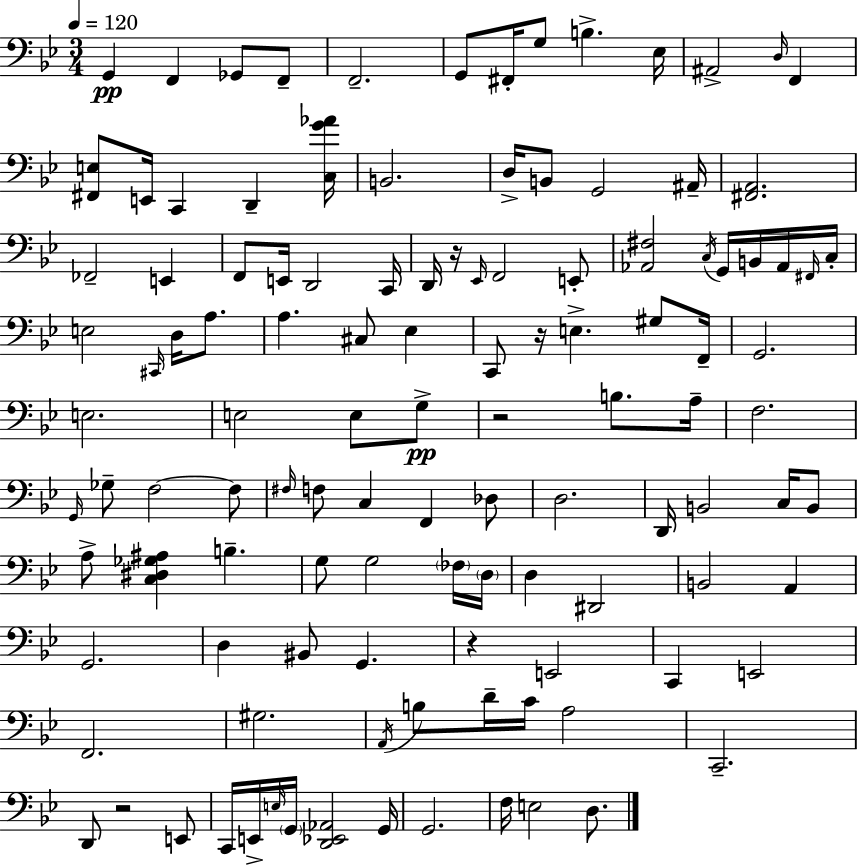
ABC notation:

X:1
T:
M:3/4
L:1/8
Q:1/4=120
K:Gm clef=bass
!pp!G,,2 F,,2 _G,, !tenuto!F,, | !tenuto!F,,6 | G,, .^F,,/2 G, !accent!=B,3 E,/2 | !accent!^A,,4 {D,/2} F,,2 |
[^F,,=E,] =E,,/2 C,,2 !tenuto!D,,2 [C,G_A]/2 | =B,,6 | !accent!D,/2 =B,, G,,4 !tenuto!^A,,/2 | [^F,,A,,]6 |
!tenuto!_F,,4 =E,,2 | F,, =E,,/2 D,,4 C,,/2 | D,,/2 z/2 {E,,/2} F,,4 .=E,, | [_A,,^F,]4 {/C,/2} G,,/2 =B,,/2 _A,,/2 {^F,,/2} .C,/2 |
=E,4 {^C,,/2} D,/2 A,3/2 | A,3 ^C, E,2 | C,, z/2 !accent!=E,3 ^G, !tenuto!F,,/2 | G,,6 |
=E,6 | =E,4 =E, !pp!!accent!G, | z4 =B,3/2 !tenuto!A,/2 | F,6 |
{G,,/2} !tenuto!_G, F,4- F, | {^F,/2} =F, C,2 =F,,2 _D, | D,6 | D,,/2 =B,,4 C,/2 =B,, |
!accent!A, [C,^D,_G,^A,]2 !tenuto!=B,3 | G, G,4 _F,/2 D,/2 | D,2 ^D,,4 | =B,,4 A,,2 |
G,,6 | D,2 ^B,, G,,3 | z2 =E,,4 | C,,2 =E,,4 |
F,,6 | ^G,6 | {/A,,/2} =B, !tenuto!D/2 C/2 A,4 | !tenuto!C,,6 |
D,, z4 =E,, | C,,/2 !accent!=E,,/2 {=E,/2} G,,/2 [D,,_E,,_A,,]4 G,,/2 | G,,6 | F,/2 =E,4 D,3/2 |]